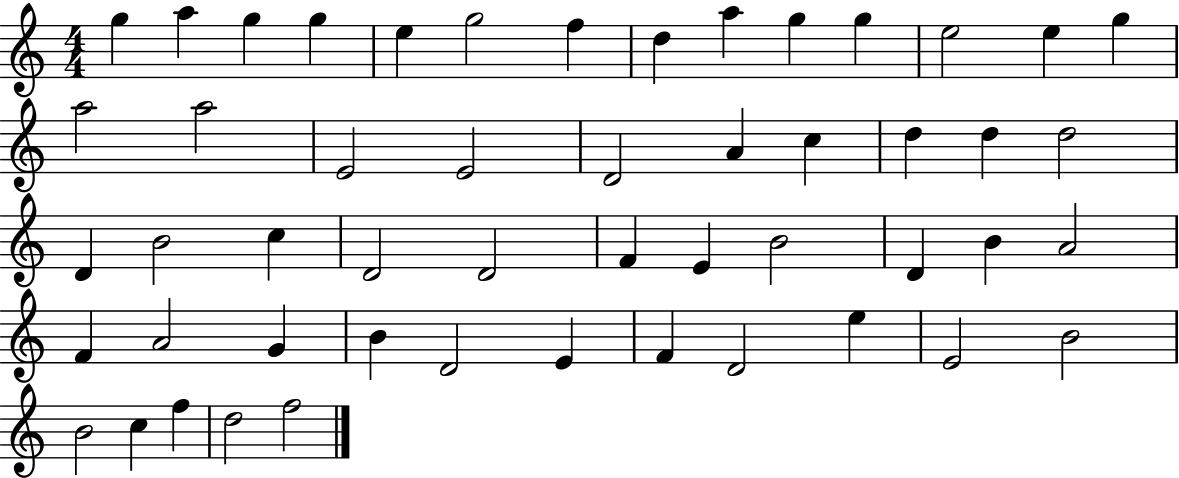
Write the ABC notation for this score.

X:1
T:
M:4/4
L:1/8
K:C
g2 a2 g2 g2 | e2 g4 f2 | d2 a2 g2 g2 | e4 e2 g2 |
a4 a4 | E4 E4 | D4 A2 c2 | d2 d2 d4 |
D2 B4 c2 | D4 D4 | F2 E2 B4 | D2 B2 A4 |
F2 A4 G2 | B2 D4 E2 | F2 D4 e2 | E4 B4 |
B4 c2 f2 | d4 f4 |]